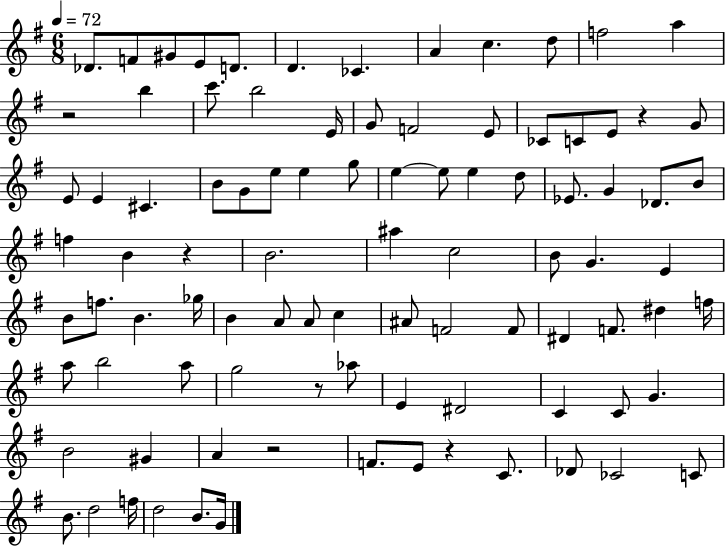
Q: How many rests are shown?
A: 6